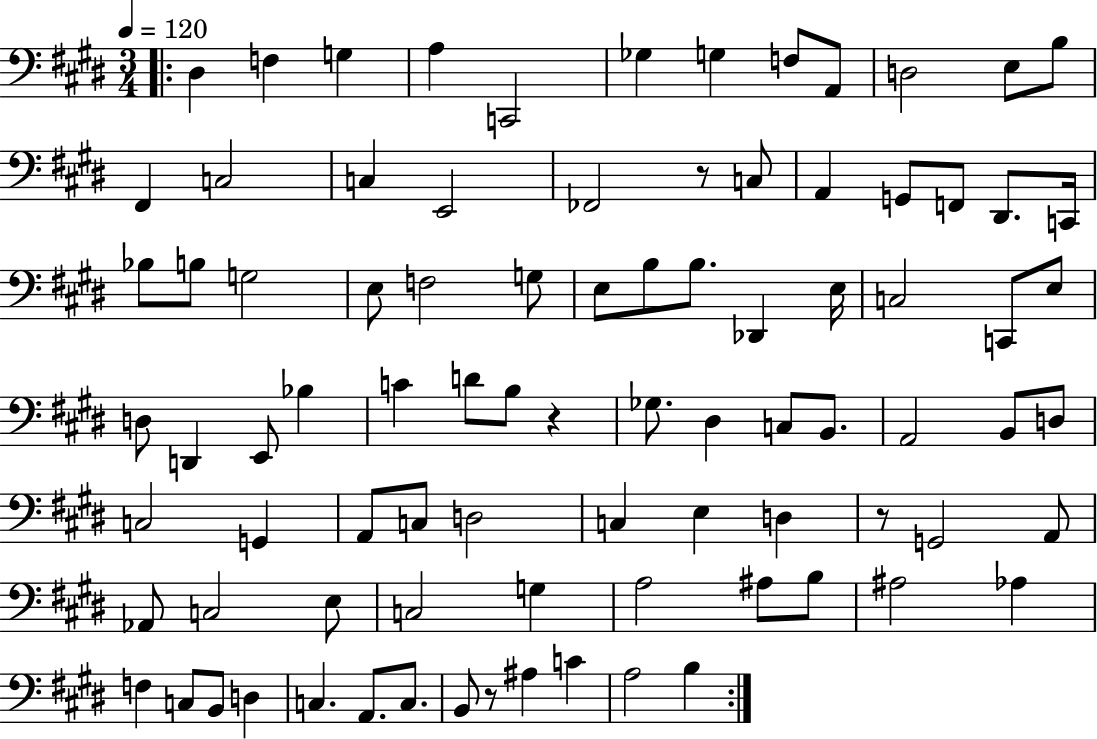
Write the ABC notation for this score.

X:1
T:
M:3/4
L:1/8
Q:1/4=120
K:E clef=bass
|: D,2 =F,2 =G,2 | A,2 =C,,4 | _G,2 =G,2 =F, A,, | =D,4 E, B, |
F,,2 =C,4 | =C,2 E,,4 | _F,,4 z =C, | A,,2 =G,, =F,, D,,3/2 =C,,/2 |
_B, =B, =G,4 | E, =F,4 =G, | E, B, B,3/2 _D,,2 E,/2 | =C,4 =C,, E, |
=D, =D,,2 E,, _B,2 | =C2 =D B, z2 | _G,3/2 D,2 =C, B,,3/2 | A,,4 B,, =D, |
=C,4 =G,,2 | A,, =C, =D,4 | =C,2 E,2 =D,2 | z =G,,4 A,, |
_A,, =C,4 E, | =C,4 =G,2 | A,4 ^A, B, | ^A,4 _A,2 |
=F,2 =C, B,, =D,2 | =C,3 A,,3/2 =C,3/2 | B,, z ^A,2 =C2 | A,4 B,2 :|